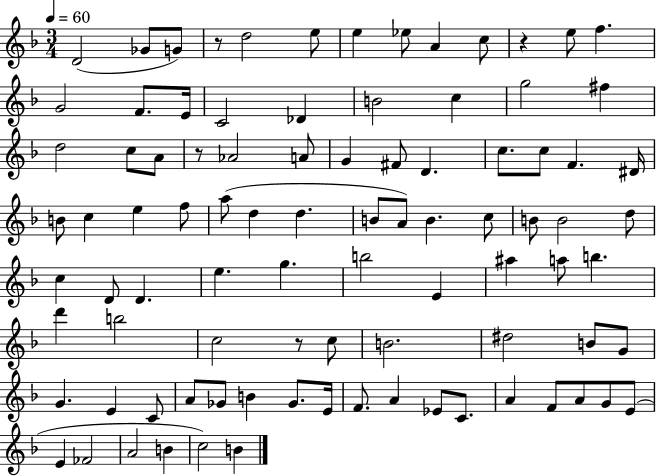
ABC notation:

X:1
T:
M:3/4
L:1/8
Q:1/4=60
K:F
(D4 _G =G) | z d4 e | e2 _e A2 c | z2 e f3 |
G4 F3/2 E/2 | C4 _D2 | =B4 c2 | g4 ^f2 |
d4 c A | z _A4 =A | G2 ^F D3 | c3/2 c F3 ^D/2 |
=B c2 e2 f | (a d2 d3 | =B A) =B3 c | =B =B4 d |
c2 D D3 | e3 g3 | =b4 E2 | ^a2 =a =b3 |
d'2 =b4 | c4 z c | =B6 | ^d4 =B G |
G3 E2 C | A _G =B2 _G3/2 E/2 | F3/2 A2 _E C3/2 | A2 F A G (E |
E2 _F4 | A4 =B2 | c4) =B2 |]